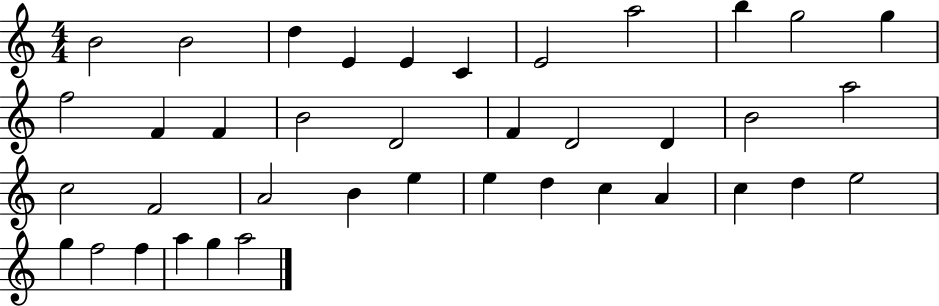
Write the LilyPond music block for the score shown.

{
  \clef treble
  \numericTimeSignature
  \time 4/4
  \key c \major
  b'2 b'2 | d''4 e'4 e'4 c'4 | e'2 a''2 | b''4 g''2 g''4 | \break f''2 f'4 f'4 | b'2 d'2 | f'4 d'2 d'4 | b'2 a''2 | \break c''2 f'2 | a'2 b'4 e''4 | e''4 d''4 c''4 a'4 | c''4 d''4 e''2 | \break g''4 f''2 f''4 | a''4 g''4 a''2 | \bar "|."
}